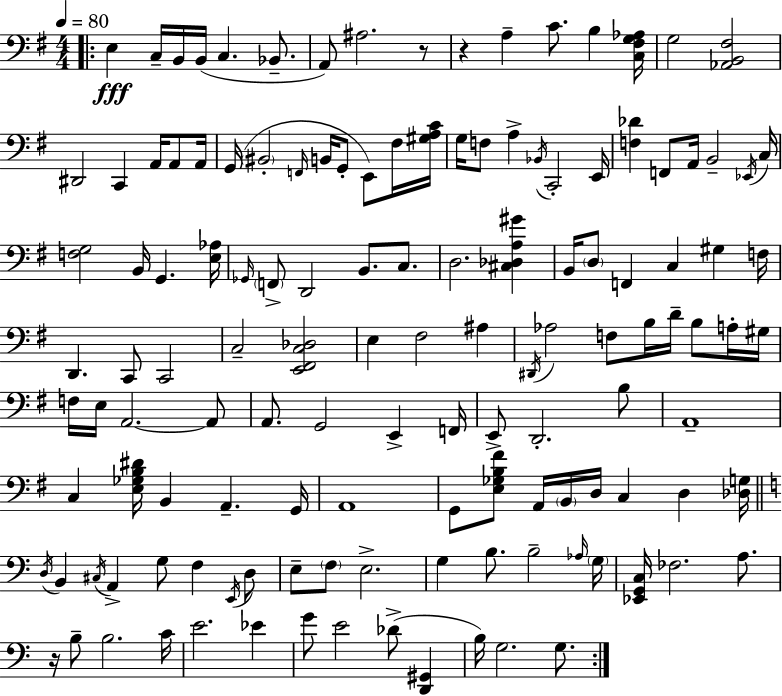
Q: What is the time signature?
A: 4/4